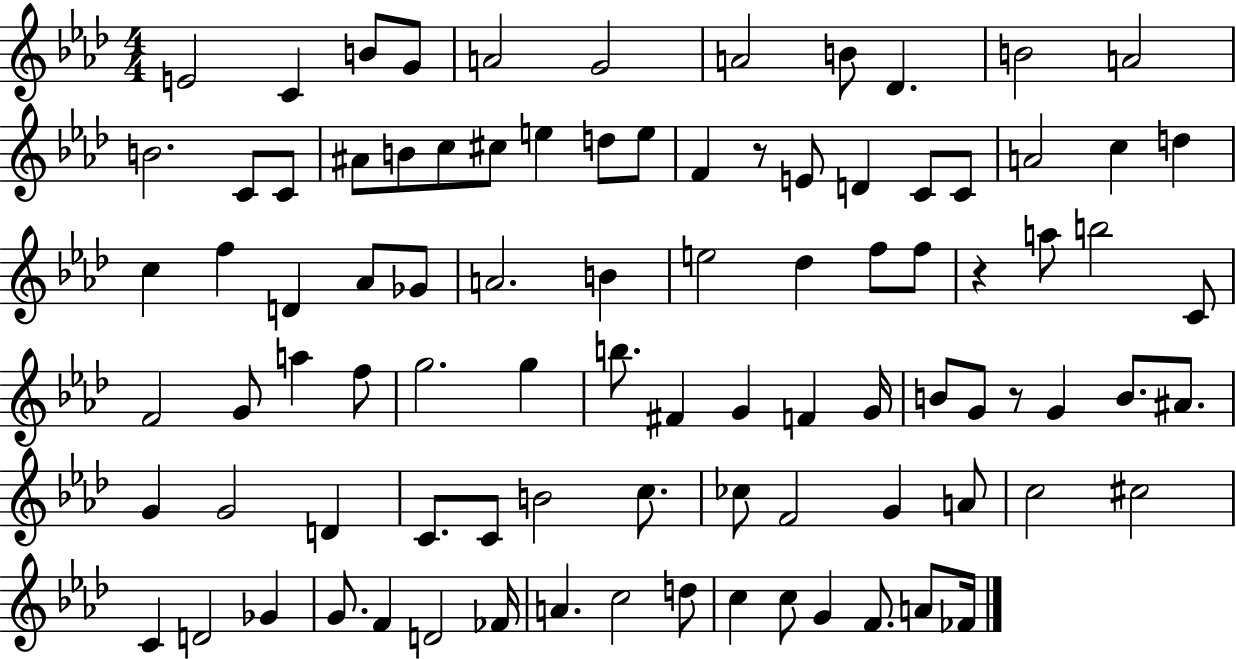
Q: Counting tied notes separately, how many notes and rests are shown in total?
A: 91